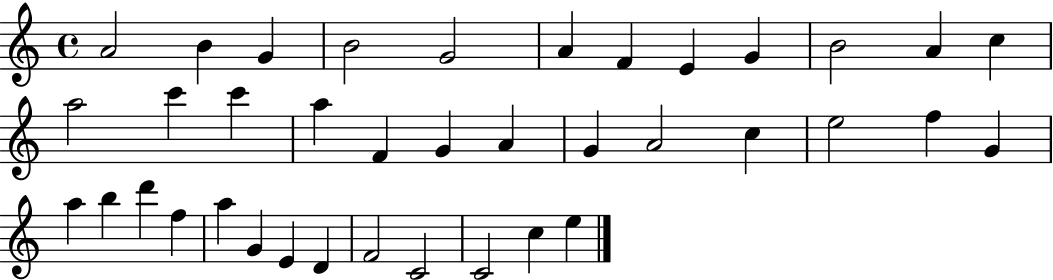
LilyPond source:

{
  \clef treble
  \time 4/4
  \defaultTimeSignature
  \key c \major
  a'2 b'4 g'4 | b'2 g'2 | a'4 f'4 e'4 g'4 | b'2 a'4 c''4 | \break a''2 c'''4 c'''4 | a''4 f'4 g'4 a'4 | g'4 a'2 c''4 | e''2 f''4 g'4 | \break a''4 b''4 d'''4 f''4 | a''4 g'4 e'4 d'4 | f'2 c'2 | c'2 c''4 e''4 | \break \bar "|."
}